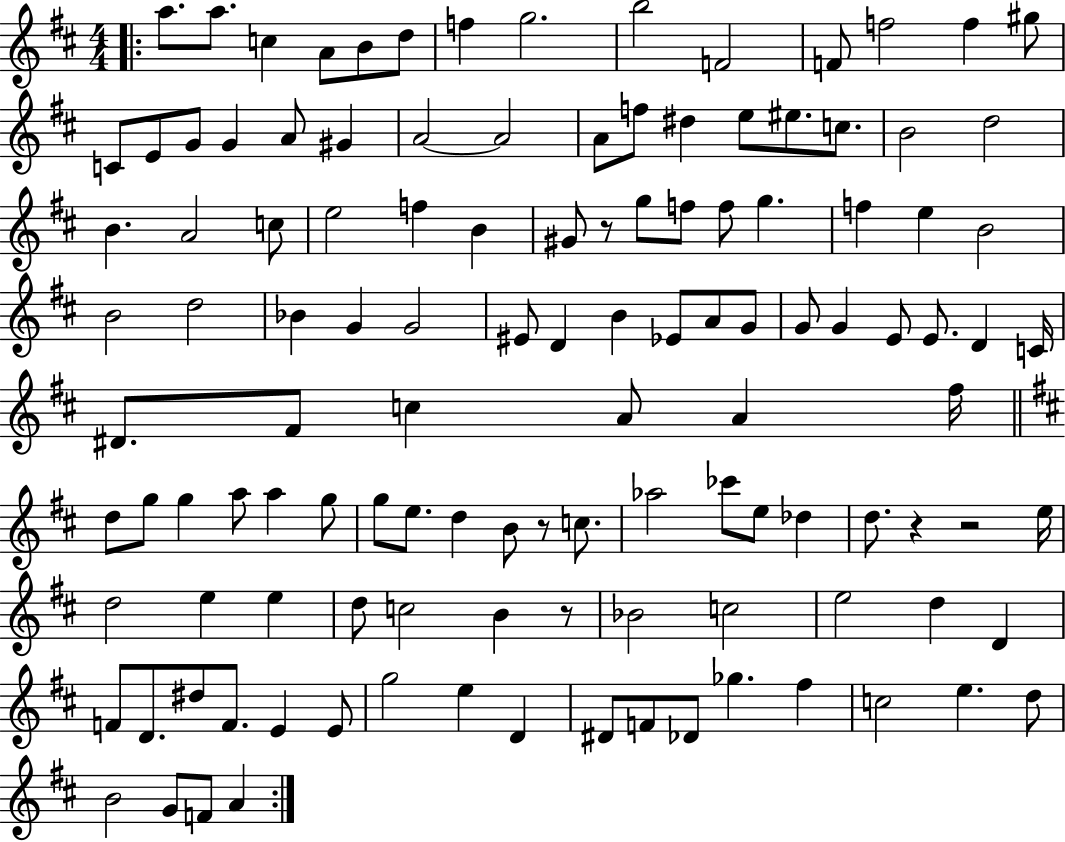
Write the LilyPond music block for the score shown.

{
  \clef treble
  \numericTimeSignature
  \time 4/4
  \key d \major
  \repeat volta 2 { \bar ".|:" a''8. a''8. c''4 a'8 b'8 d''8 | f''4 g''2. | b''2 f'2 | f'8 f''2 f''4 gis''8 | \break c'8 e'8 g'8 g'4 a'8 gis'4 | a'2~ a'2 | a'8 f''8 dis''4 e''8 eis''8. c''8. | b'2 d''2 | \break b'4. a'2 c''8 | e''2 f''4 b'4 | gis'8 r8 g''8 f''8 f''8 g''4. | f''4 e''4 b'2 | \break b'2 d''2 | bes'4 g'4 g'2 | eis'8 d'4 b'4 ees'8 a'8 g'8 | g'8 g'4 e'8 e'8. d'4 c'16 | \break dis'8. fis'8 c''4 a'8 a'4 fis''16 | \bar "||" \break \key b \minor d''8 g''8 g''4 a''8 a''4 g''8 | g''8 e''8. d''4 b'8 r8 c''8. | aes''2 ces'''8 e''8 des''4 | d''8. r4 r2 e''16 | \break d''2 e''4 e''4 | d''8 c''2 b'4 r8 | bes'2 c''2 | e''2 d''4 d'4 | \break f'8 d'8. dis''8 f'8. e'4 e'8 | g''2 e''4 d'4 | dis'8 f'8 des'8 ges''4. fis''4 | c''2 e''4. d''8 | \break b'2 g'8 f'8 a'4 | }
}